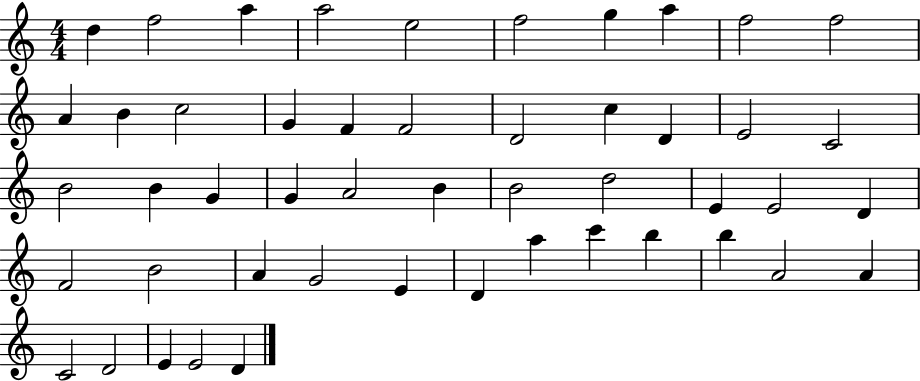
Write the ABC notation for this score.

X:1
T:
M:4/4
L:1/8
K:C
d2 f4 a2 | a4 e4 | f4 g2 a2 | f4 f4 |
A2 B2 c4 | G2 F2 F4 | D4 c2 D2 | E4 C4 |
B4 B2 G2 | G2 A4 B2 | B4 d4 | E2 E4 D2 |
F4 B4 | A2 G4 E2 | D2 a2 c'2 b2 | b2 A4 A2 |
C4 D4 | E2 E4 D2 |]